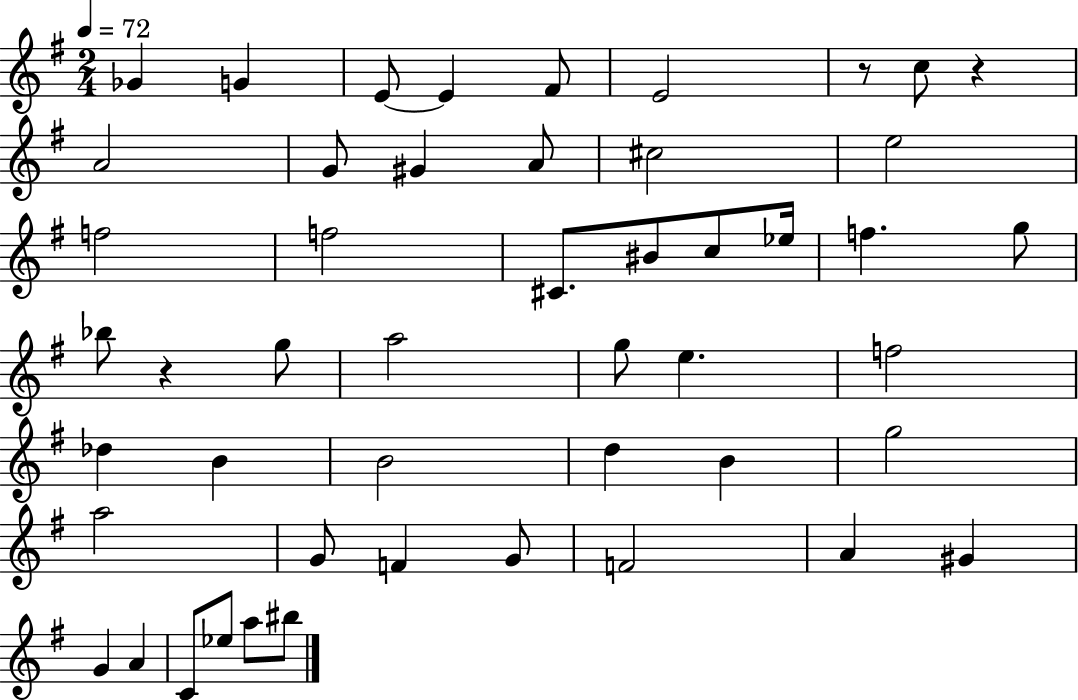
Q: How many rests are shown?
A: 3